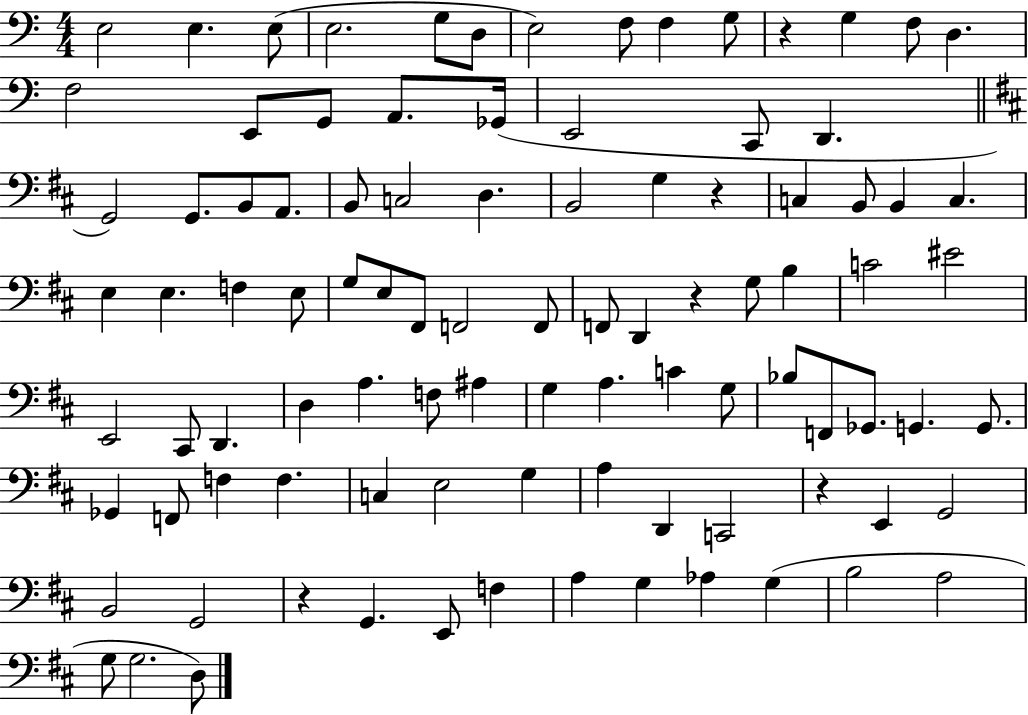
{
  \clef bass
  \numericTimeSignature
  \time 4/4
  \key c \major
  e2 e4. e8( | e2. g8 d8 | e2) f8 f4 g8 | r4 g4 f8 d4. | \break f2 e,8 g,8 a,8. ges,16( | e,2 c,8 d,4. | \bar "||" \break \key d \major g,2) g,8. b,8 a,8. | b,8 c2 d4. | b,2 g4 r4 | c4 b,8 b,4 c4. | \break e4 e4. f4 e8 | g8 e8 fis,8 f,2 f,8 | f,8 d,4 r4 g8 b4 | c'2 eis'2 | \break e,2 cis,8 d,4. | d4 a4. f8 ais4 | g4 a4. c'4 g8 | bes8 f,8 ges,8. g,4. g,8. | \break ges,4 f,8 f4 f4. | c4 e2 g4 | a4 d,4 c,2 | r4 e,4 g,2 | \break b,2 g,2 | r4 g,4. e,8 f4 | a4 g4 aes4 g4( | b2 a2 | \break g8 g2. d8) | \bar "|."
}